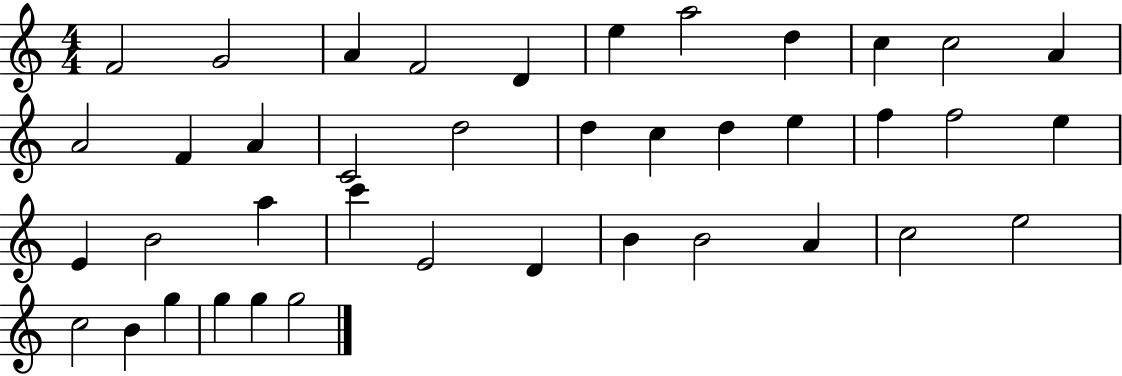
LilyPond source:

{
  \clef treble
  \numericTimeSignature
  \time 4/4
  \key c \major
  f'2 g'2 | a'4 f'2 d'4 | e''4 a''2 d''4 | c''4 c''2 a'4 | \break a'2 f'4 a'4 | c'2 d''2 | d''4 c''4 d''4 e''4 | f''4 f''2 e''4 | \break e'4 b'2 a''4 | c'''4 e'2 d'4 | b'4 b'2 a'4 | c''2 e''2 | \break c''2 b'4 g''4 | g''4 g''4 g''2 | \bar "|."
}